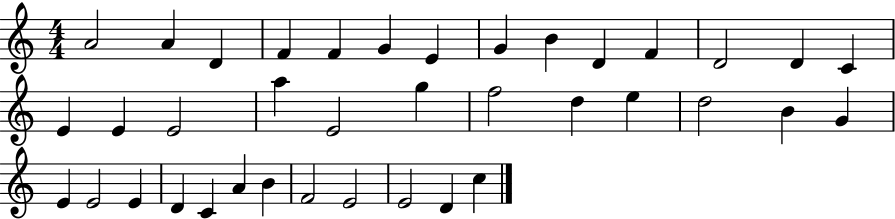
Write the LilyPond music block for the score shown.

{
  \clef treble
  \numericTimeSignature
  \time 4/4
  \key c \major
  a'2 a'4 d'4 | f'4 f'4 g'4 e'4 | g'4 b'4 d'4 f'4 | d'2 d'4 c'4 | \break e'4 e'4 e'2 | a''4 e'2 g''4 | f''2 d''4 e''4 | d''2 b'4 g'4 | \break e'4 e'2 e'4 | d'4 c'4 a'4 b'4 | f'2 e'2 | e'2 d'4 c''4 | \break \bar "|."
}